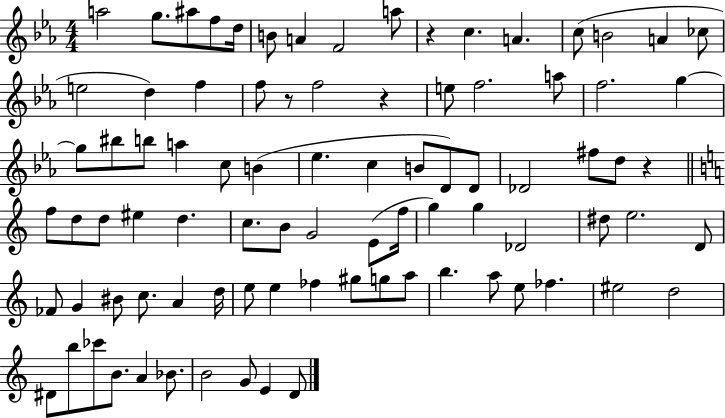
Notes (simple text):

A5/h G5/e. A#5/e F5/e D5/s B4/e A4/q F4/h A5/e R/q C5/q. A4/q. C5/e B4/h A4/q Cb5/e E5/h D5/q F5/q F5/e R/e F5/h R/q E5/e F5/h. A5/e F5/h. G5/q G5/e B#5/e B5/e A5/q C5/e B4/q Eb5/q. C5/q B4/e D4/e D4/e Db4/h F#5/e D5/e R/q F5/e D5/e D5/e E#5/q D5/q. C5/e. B4/e G4/h E4/e F5/s G5/q G5/q Db4/h D#5/e E5/h. D4/e Fb4/e G4/q B#4/e C5/e. A4/q D5/s E5/e E5/q Fb5/q G#5/e G5/e A5/e B5/q. A5/e E5/e Fb5/q. E#5/h D5/h D#4/e B5/e Cb6/e B4/e. A4/q Bb4/e. B4/h G4/e E4/q D4/e